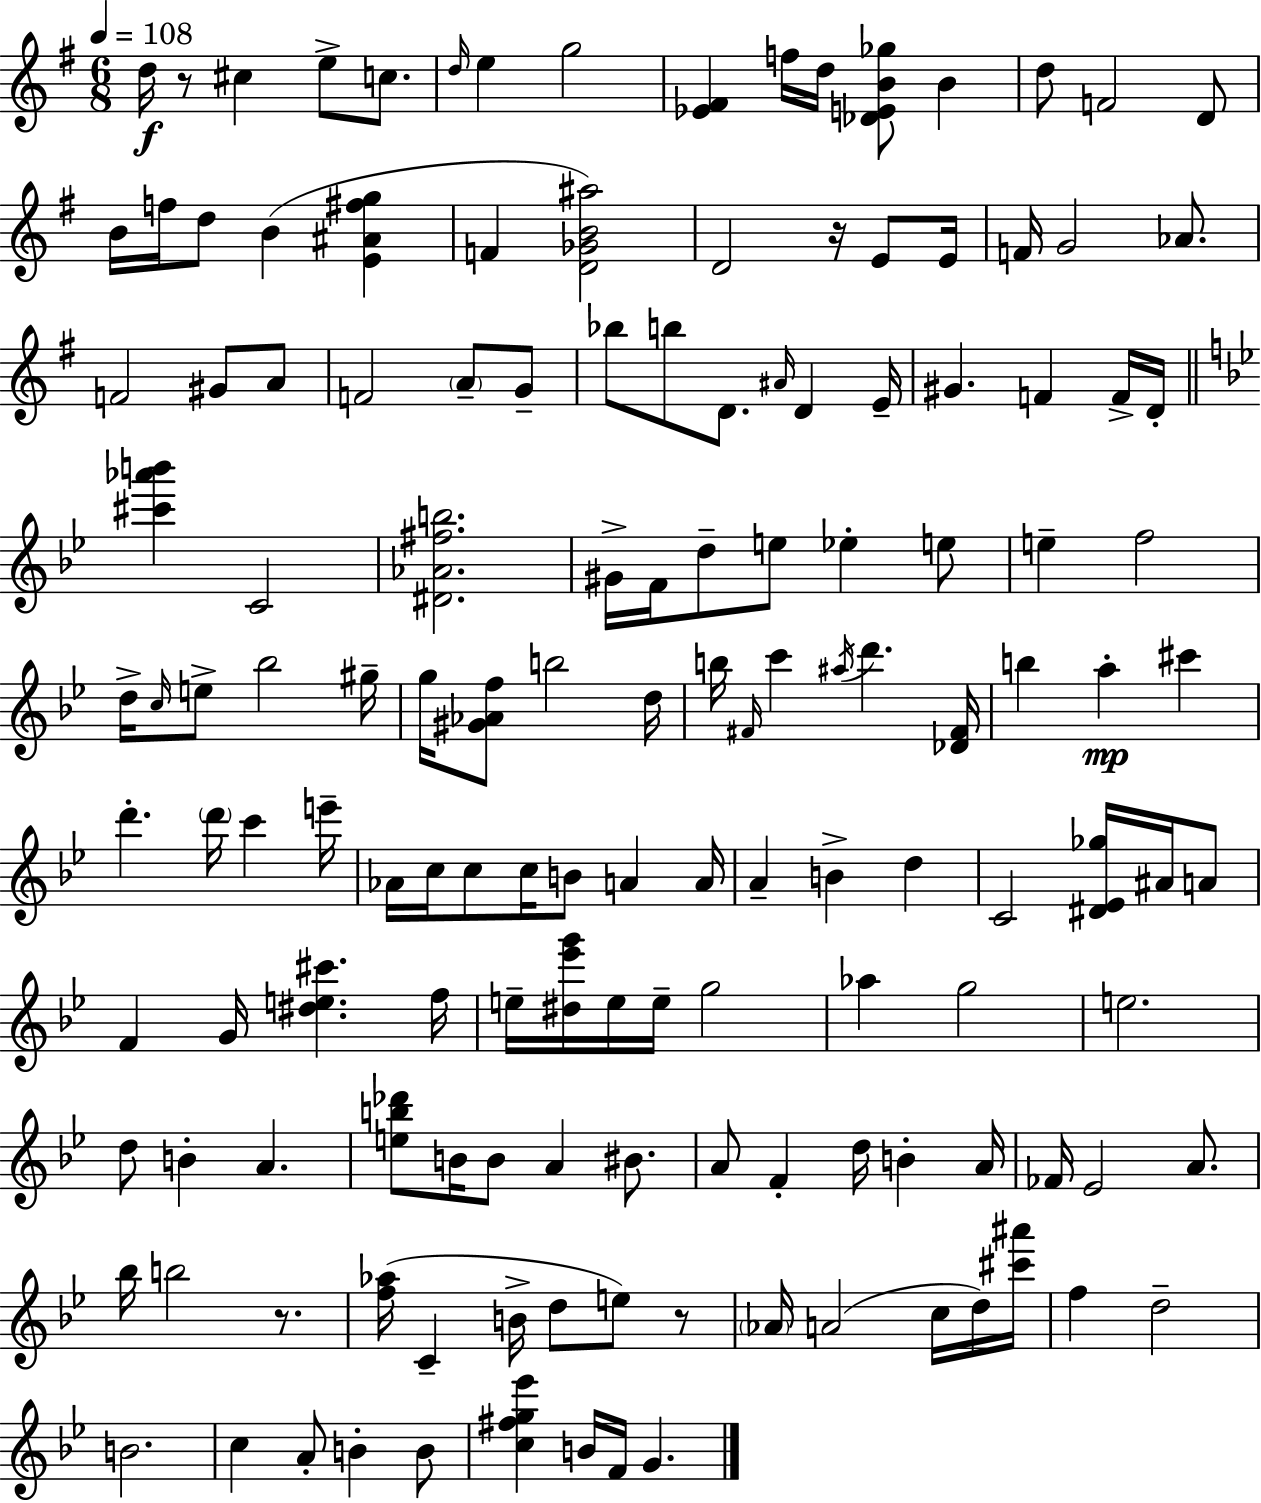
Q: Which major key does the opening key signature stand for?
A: G major